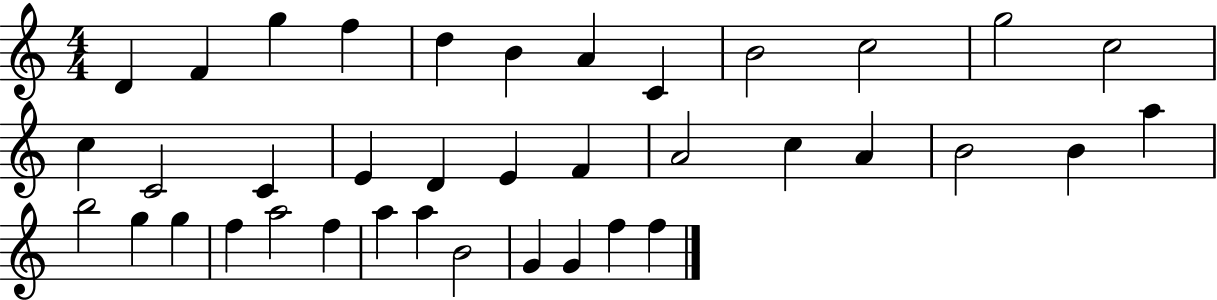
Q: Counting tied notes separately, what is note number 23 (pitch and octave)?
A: B4